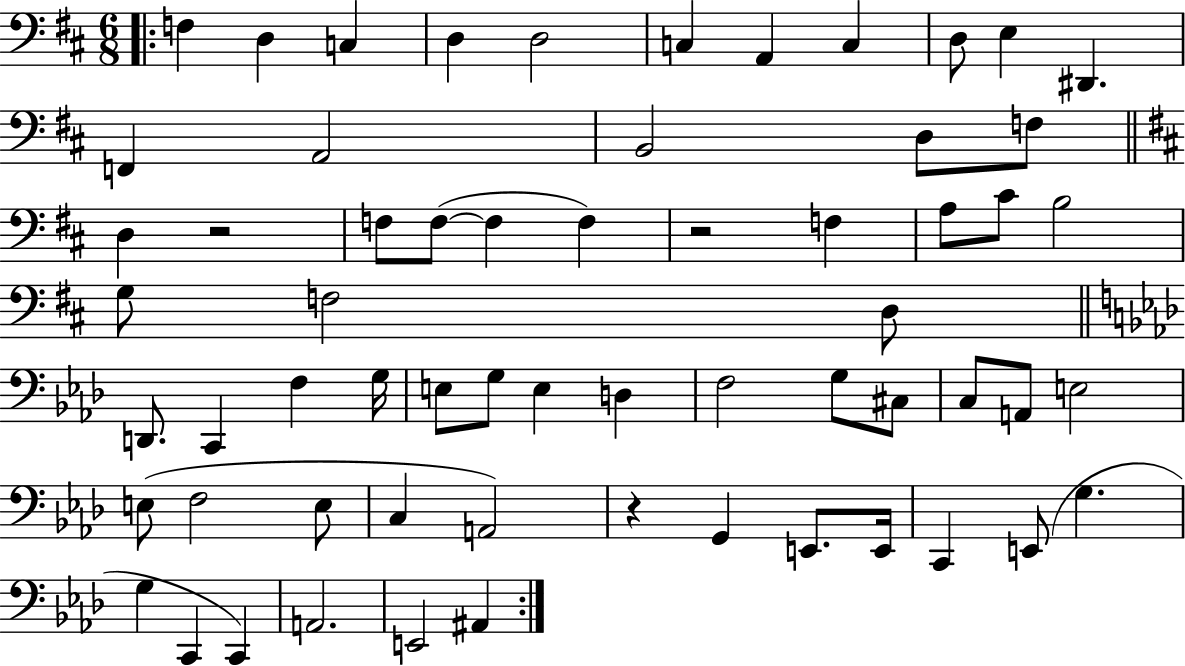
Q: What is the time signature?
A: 6/8